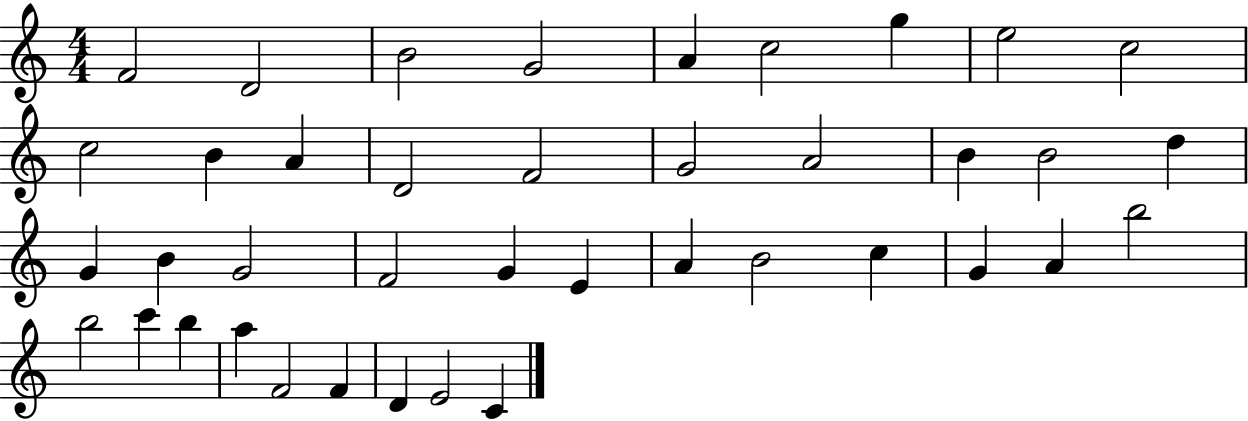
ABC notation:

X:1
T:
M:4/4
L:1/8
K:C
F4 D4 | B4 G4 | A2 c4 g2 | e4 c4 |
c4 B2 A2 | D4 F4 | G4 A4 | B2 B4 d2 |
G2 B2 G4 | F4 G2 E2 | A2 B4 c2 | G2 A2 b4 |
b4 c'2 b2 | a2 F4 F2 | D2 E4 C2 |]